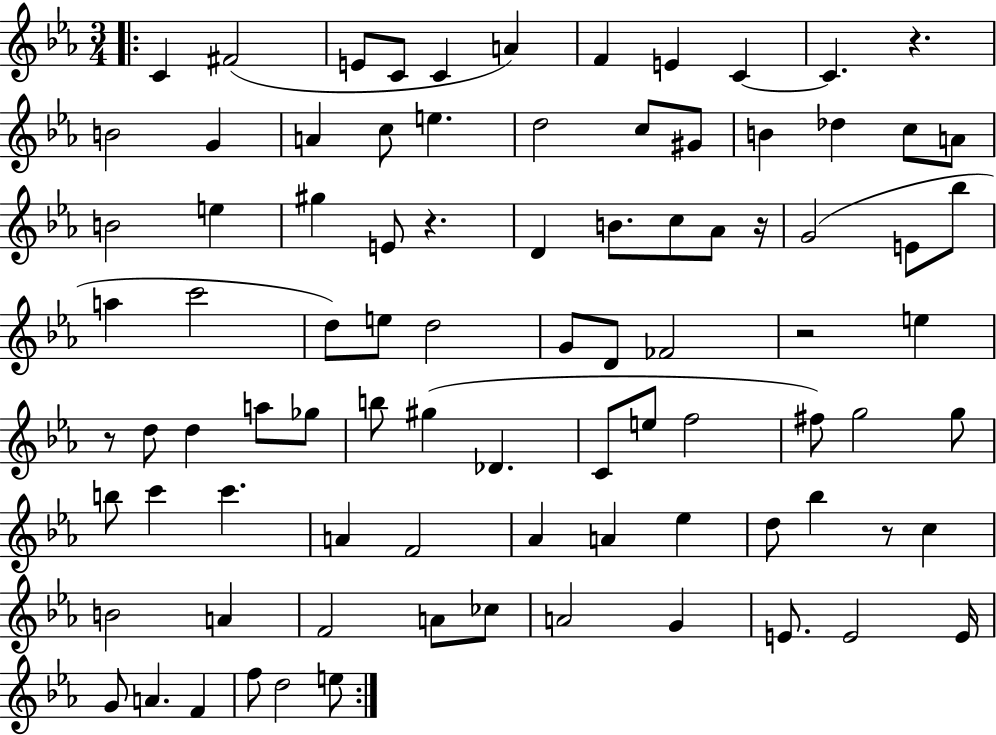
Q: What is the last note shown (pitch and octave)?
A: E5